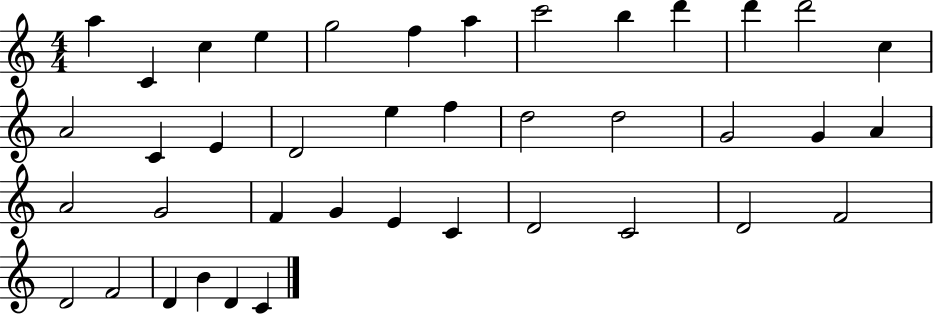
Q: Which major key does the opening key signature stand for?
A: C major